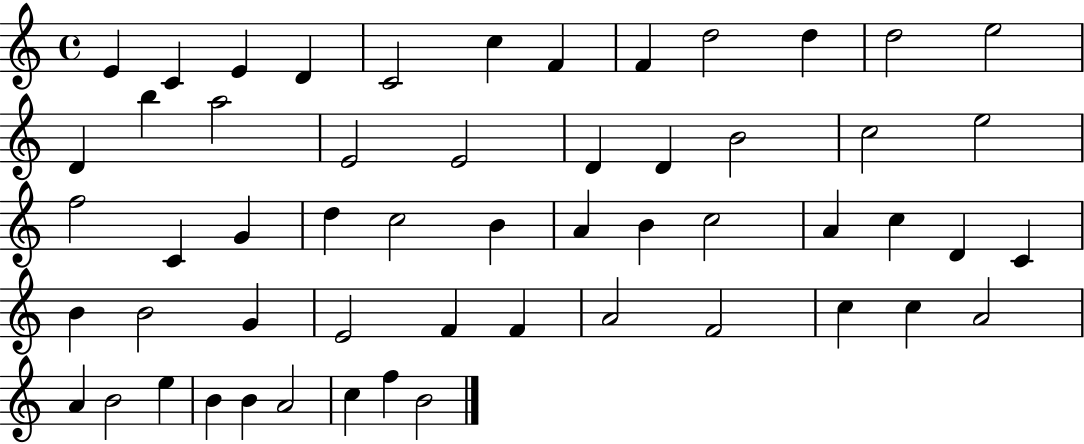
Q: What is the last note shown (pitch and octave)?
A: B4